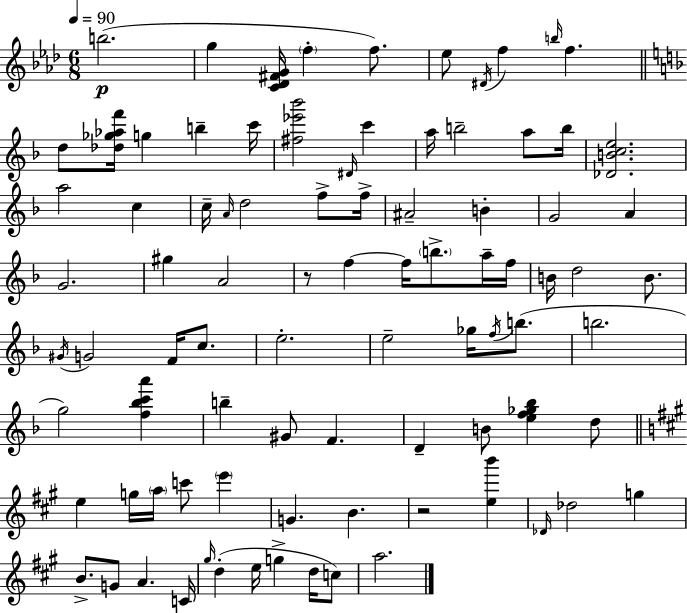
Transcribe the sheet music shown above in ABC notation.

X:1
T:
M:6/8
L:1/8
Q:1/4=90
K:Ab
(!p!=b6 | g2 [CD^FG]/2 .=f2 =f3/2) | e {/^D/2} f2 {=b/2} f3 ||
K:Dm
d [_d_g_af']/2 =g2 !tenuto!=b2 c'/2 | [^f_e'b']4 {^D/2} c'2 | a/2 !tenuto!=b4 a =b/2 | [_D=Bce]6 |
a4 c2 | !tenuto!c/2 {A/2} d4 !accent!f !accent!f/2 | !tenuto!^A4 .=B2 | G4 A2 |
G6 | ^g2 A4 | z f2- f/2 !accent!=b3/2 !tenuto!a/2 f/2 | =B/2 d4 =B3/2 |
{/^G/2} =G4 F/2 c3/2 | .e6 | !tenuto!e4 _g/2 {/f/2} (=b3/2 | =b6 |
g4) [fbc'a']2 | !tenuto!=b2 ^G F3 | !tenuto!D2 =B [ef_g_b]2 d ||
K:A
e2 =g/2 a/2 =c' e'2 | =G3 B3 | z4 [eb']2 | {_D/2} _d4 =g2 |
!accent!B3/2 =G A3 =C/2 | {g/2} (.d2 e/2 !accent!=g2 d/2 =c) | a6 |]